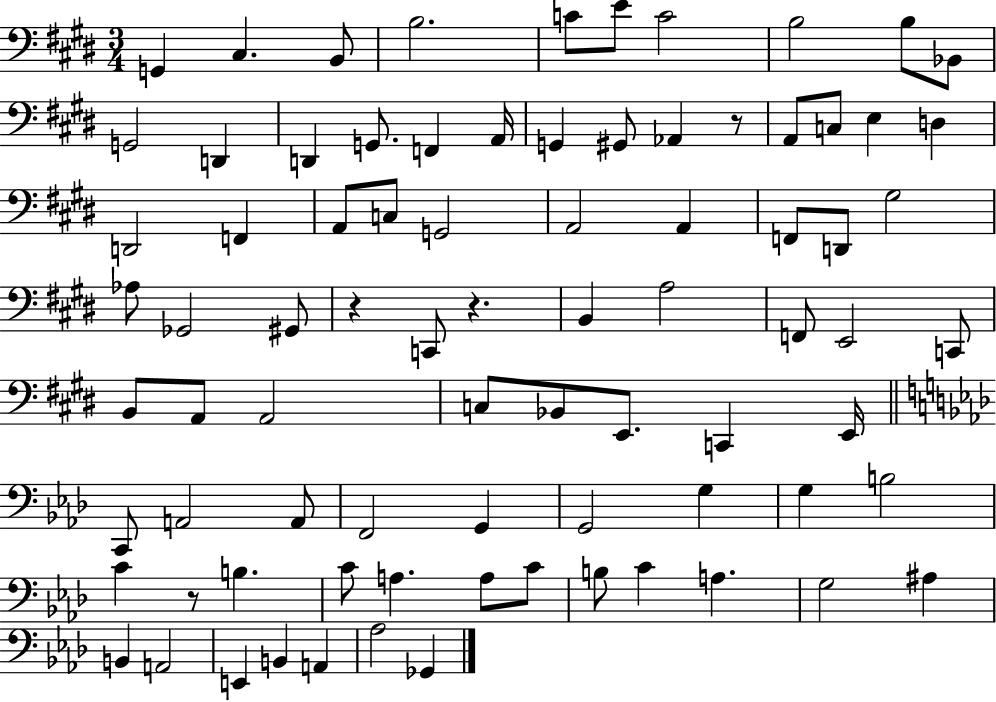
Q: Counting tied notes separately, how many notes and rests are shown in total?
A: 81